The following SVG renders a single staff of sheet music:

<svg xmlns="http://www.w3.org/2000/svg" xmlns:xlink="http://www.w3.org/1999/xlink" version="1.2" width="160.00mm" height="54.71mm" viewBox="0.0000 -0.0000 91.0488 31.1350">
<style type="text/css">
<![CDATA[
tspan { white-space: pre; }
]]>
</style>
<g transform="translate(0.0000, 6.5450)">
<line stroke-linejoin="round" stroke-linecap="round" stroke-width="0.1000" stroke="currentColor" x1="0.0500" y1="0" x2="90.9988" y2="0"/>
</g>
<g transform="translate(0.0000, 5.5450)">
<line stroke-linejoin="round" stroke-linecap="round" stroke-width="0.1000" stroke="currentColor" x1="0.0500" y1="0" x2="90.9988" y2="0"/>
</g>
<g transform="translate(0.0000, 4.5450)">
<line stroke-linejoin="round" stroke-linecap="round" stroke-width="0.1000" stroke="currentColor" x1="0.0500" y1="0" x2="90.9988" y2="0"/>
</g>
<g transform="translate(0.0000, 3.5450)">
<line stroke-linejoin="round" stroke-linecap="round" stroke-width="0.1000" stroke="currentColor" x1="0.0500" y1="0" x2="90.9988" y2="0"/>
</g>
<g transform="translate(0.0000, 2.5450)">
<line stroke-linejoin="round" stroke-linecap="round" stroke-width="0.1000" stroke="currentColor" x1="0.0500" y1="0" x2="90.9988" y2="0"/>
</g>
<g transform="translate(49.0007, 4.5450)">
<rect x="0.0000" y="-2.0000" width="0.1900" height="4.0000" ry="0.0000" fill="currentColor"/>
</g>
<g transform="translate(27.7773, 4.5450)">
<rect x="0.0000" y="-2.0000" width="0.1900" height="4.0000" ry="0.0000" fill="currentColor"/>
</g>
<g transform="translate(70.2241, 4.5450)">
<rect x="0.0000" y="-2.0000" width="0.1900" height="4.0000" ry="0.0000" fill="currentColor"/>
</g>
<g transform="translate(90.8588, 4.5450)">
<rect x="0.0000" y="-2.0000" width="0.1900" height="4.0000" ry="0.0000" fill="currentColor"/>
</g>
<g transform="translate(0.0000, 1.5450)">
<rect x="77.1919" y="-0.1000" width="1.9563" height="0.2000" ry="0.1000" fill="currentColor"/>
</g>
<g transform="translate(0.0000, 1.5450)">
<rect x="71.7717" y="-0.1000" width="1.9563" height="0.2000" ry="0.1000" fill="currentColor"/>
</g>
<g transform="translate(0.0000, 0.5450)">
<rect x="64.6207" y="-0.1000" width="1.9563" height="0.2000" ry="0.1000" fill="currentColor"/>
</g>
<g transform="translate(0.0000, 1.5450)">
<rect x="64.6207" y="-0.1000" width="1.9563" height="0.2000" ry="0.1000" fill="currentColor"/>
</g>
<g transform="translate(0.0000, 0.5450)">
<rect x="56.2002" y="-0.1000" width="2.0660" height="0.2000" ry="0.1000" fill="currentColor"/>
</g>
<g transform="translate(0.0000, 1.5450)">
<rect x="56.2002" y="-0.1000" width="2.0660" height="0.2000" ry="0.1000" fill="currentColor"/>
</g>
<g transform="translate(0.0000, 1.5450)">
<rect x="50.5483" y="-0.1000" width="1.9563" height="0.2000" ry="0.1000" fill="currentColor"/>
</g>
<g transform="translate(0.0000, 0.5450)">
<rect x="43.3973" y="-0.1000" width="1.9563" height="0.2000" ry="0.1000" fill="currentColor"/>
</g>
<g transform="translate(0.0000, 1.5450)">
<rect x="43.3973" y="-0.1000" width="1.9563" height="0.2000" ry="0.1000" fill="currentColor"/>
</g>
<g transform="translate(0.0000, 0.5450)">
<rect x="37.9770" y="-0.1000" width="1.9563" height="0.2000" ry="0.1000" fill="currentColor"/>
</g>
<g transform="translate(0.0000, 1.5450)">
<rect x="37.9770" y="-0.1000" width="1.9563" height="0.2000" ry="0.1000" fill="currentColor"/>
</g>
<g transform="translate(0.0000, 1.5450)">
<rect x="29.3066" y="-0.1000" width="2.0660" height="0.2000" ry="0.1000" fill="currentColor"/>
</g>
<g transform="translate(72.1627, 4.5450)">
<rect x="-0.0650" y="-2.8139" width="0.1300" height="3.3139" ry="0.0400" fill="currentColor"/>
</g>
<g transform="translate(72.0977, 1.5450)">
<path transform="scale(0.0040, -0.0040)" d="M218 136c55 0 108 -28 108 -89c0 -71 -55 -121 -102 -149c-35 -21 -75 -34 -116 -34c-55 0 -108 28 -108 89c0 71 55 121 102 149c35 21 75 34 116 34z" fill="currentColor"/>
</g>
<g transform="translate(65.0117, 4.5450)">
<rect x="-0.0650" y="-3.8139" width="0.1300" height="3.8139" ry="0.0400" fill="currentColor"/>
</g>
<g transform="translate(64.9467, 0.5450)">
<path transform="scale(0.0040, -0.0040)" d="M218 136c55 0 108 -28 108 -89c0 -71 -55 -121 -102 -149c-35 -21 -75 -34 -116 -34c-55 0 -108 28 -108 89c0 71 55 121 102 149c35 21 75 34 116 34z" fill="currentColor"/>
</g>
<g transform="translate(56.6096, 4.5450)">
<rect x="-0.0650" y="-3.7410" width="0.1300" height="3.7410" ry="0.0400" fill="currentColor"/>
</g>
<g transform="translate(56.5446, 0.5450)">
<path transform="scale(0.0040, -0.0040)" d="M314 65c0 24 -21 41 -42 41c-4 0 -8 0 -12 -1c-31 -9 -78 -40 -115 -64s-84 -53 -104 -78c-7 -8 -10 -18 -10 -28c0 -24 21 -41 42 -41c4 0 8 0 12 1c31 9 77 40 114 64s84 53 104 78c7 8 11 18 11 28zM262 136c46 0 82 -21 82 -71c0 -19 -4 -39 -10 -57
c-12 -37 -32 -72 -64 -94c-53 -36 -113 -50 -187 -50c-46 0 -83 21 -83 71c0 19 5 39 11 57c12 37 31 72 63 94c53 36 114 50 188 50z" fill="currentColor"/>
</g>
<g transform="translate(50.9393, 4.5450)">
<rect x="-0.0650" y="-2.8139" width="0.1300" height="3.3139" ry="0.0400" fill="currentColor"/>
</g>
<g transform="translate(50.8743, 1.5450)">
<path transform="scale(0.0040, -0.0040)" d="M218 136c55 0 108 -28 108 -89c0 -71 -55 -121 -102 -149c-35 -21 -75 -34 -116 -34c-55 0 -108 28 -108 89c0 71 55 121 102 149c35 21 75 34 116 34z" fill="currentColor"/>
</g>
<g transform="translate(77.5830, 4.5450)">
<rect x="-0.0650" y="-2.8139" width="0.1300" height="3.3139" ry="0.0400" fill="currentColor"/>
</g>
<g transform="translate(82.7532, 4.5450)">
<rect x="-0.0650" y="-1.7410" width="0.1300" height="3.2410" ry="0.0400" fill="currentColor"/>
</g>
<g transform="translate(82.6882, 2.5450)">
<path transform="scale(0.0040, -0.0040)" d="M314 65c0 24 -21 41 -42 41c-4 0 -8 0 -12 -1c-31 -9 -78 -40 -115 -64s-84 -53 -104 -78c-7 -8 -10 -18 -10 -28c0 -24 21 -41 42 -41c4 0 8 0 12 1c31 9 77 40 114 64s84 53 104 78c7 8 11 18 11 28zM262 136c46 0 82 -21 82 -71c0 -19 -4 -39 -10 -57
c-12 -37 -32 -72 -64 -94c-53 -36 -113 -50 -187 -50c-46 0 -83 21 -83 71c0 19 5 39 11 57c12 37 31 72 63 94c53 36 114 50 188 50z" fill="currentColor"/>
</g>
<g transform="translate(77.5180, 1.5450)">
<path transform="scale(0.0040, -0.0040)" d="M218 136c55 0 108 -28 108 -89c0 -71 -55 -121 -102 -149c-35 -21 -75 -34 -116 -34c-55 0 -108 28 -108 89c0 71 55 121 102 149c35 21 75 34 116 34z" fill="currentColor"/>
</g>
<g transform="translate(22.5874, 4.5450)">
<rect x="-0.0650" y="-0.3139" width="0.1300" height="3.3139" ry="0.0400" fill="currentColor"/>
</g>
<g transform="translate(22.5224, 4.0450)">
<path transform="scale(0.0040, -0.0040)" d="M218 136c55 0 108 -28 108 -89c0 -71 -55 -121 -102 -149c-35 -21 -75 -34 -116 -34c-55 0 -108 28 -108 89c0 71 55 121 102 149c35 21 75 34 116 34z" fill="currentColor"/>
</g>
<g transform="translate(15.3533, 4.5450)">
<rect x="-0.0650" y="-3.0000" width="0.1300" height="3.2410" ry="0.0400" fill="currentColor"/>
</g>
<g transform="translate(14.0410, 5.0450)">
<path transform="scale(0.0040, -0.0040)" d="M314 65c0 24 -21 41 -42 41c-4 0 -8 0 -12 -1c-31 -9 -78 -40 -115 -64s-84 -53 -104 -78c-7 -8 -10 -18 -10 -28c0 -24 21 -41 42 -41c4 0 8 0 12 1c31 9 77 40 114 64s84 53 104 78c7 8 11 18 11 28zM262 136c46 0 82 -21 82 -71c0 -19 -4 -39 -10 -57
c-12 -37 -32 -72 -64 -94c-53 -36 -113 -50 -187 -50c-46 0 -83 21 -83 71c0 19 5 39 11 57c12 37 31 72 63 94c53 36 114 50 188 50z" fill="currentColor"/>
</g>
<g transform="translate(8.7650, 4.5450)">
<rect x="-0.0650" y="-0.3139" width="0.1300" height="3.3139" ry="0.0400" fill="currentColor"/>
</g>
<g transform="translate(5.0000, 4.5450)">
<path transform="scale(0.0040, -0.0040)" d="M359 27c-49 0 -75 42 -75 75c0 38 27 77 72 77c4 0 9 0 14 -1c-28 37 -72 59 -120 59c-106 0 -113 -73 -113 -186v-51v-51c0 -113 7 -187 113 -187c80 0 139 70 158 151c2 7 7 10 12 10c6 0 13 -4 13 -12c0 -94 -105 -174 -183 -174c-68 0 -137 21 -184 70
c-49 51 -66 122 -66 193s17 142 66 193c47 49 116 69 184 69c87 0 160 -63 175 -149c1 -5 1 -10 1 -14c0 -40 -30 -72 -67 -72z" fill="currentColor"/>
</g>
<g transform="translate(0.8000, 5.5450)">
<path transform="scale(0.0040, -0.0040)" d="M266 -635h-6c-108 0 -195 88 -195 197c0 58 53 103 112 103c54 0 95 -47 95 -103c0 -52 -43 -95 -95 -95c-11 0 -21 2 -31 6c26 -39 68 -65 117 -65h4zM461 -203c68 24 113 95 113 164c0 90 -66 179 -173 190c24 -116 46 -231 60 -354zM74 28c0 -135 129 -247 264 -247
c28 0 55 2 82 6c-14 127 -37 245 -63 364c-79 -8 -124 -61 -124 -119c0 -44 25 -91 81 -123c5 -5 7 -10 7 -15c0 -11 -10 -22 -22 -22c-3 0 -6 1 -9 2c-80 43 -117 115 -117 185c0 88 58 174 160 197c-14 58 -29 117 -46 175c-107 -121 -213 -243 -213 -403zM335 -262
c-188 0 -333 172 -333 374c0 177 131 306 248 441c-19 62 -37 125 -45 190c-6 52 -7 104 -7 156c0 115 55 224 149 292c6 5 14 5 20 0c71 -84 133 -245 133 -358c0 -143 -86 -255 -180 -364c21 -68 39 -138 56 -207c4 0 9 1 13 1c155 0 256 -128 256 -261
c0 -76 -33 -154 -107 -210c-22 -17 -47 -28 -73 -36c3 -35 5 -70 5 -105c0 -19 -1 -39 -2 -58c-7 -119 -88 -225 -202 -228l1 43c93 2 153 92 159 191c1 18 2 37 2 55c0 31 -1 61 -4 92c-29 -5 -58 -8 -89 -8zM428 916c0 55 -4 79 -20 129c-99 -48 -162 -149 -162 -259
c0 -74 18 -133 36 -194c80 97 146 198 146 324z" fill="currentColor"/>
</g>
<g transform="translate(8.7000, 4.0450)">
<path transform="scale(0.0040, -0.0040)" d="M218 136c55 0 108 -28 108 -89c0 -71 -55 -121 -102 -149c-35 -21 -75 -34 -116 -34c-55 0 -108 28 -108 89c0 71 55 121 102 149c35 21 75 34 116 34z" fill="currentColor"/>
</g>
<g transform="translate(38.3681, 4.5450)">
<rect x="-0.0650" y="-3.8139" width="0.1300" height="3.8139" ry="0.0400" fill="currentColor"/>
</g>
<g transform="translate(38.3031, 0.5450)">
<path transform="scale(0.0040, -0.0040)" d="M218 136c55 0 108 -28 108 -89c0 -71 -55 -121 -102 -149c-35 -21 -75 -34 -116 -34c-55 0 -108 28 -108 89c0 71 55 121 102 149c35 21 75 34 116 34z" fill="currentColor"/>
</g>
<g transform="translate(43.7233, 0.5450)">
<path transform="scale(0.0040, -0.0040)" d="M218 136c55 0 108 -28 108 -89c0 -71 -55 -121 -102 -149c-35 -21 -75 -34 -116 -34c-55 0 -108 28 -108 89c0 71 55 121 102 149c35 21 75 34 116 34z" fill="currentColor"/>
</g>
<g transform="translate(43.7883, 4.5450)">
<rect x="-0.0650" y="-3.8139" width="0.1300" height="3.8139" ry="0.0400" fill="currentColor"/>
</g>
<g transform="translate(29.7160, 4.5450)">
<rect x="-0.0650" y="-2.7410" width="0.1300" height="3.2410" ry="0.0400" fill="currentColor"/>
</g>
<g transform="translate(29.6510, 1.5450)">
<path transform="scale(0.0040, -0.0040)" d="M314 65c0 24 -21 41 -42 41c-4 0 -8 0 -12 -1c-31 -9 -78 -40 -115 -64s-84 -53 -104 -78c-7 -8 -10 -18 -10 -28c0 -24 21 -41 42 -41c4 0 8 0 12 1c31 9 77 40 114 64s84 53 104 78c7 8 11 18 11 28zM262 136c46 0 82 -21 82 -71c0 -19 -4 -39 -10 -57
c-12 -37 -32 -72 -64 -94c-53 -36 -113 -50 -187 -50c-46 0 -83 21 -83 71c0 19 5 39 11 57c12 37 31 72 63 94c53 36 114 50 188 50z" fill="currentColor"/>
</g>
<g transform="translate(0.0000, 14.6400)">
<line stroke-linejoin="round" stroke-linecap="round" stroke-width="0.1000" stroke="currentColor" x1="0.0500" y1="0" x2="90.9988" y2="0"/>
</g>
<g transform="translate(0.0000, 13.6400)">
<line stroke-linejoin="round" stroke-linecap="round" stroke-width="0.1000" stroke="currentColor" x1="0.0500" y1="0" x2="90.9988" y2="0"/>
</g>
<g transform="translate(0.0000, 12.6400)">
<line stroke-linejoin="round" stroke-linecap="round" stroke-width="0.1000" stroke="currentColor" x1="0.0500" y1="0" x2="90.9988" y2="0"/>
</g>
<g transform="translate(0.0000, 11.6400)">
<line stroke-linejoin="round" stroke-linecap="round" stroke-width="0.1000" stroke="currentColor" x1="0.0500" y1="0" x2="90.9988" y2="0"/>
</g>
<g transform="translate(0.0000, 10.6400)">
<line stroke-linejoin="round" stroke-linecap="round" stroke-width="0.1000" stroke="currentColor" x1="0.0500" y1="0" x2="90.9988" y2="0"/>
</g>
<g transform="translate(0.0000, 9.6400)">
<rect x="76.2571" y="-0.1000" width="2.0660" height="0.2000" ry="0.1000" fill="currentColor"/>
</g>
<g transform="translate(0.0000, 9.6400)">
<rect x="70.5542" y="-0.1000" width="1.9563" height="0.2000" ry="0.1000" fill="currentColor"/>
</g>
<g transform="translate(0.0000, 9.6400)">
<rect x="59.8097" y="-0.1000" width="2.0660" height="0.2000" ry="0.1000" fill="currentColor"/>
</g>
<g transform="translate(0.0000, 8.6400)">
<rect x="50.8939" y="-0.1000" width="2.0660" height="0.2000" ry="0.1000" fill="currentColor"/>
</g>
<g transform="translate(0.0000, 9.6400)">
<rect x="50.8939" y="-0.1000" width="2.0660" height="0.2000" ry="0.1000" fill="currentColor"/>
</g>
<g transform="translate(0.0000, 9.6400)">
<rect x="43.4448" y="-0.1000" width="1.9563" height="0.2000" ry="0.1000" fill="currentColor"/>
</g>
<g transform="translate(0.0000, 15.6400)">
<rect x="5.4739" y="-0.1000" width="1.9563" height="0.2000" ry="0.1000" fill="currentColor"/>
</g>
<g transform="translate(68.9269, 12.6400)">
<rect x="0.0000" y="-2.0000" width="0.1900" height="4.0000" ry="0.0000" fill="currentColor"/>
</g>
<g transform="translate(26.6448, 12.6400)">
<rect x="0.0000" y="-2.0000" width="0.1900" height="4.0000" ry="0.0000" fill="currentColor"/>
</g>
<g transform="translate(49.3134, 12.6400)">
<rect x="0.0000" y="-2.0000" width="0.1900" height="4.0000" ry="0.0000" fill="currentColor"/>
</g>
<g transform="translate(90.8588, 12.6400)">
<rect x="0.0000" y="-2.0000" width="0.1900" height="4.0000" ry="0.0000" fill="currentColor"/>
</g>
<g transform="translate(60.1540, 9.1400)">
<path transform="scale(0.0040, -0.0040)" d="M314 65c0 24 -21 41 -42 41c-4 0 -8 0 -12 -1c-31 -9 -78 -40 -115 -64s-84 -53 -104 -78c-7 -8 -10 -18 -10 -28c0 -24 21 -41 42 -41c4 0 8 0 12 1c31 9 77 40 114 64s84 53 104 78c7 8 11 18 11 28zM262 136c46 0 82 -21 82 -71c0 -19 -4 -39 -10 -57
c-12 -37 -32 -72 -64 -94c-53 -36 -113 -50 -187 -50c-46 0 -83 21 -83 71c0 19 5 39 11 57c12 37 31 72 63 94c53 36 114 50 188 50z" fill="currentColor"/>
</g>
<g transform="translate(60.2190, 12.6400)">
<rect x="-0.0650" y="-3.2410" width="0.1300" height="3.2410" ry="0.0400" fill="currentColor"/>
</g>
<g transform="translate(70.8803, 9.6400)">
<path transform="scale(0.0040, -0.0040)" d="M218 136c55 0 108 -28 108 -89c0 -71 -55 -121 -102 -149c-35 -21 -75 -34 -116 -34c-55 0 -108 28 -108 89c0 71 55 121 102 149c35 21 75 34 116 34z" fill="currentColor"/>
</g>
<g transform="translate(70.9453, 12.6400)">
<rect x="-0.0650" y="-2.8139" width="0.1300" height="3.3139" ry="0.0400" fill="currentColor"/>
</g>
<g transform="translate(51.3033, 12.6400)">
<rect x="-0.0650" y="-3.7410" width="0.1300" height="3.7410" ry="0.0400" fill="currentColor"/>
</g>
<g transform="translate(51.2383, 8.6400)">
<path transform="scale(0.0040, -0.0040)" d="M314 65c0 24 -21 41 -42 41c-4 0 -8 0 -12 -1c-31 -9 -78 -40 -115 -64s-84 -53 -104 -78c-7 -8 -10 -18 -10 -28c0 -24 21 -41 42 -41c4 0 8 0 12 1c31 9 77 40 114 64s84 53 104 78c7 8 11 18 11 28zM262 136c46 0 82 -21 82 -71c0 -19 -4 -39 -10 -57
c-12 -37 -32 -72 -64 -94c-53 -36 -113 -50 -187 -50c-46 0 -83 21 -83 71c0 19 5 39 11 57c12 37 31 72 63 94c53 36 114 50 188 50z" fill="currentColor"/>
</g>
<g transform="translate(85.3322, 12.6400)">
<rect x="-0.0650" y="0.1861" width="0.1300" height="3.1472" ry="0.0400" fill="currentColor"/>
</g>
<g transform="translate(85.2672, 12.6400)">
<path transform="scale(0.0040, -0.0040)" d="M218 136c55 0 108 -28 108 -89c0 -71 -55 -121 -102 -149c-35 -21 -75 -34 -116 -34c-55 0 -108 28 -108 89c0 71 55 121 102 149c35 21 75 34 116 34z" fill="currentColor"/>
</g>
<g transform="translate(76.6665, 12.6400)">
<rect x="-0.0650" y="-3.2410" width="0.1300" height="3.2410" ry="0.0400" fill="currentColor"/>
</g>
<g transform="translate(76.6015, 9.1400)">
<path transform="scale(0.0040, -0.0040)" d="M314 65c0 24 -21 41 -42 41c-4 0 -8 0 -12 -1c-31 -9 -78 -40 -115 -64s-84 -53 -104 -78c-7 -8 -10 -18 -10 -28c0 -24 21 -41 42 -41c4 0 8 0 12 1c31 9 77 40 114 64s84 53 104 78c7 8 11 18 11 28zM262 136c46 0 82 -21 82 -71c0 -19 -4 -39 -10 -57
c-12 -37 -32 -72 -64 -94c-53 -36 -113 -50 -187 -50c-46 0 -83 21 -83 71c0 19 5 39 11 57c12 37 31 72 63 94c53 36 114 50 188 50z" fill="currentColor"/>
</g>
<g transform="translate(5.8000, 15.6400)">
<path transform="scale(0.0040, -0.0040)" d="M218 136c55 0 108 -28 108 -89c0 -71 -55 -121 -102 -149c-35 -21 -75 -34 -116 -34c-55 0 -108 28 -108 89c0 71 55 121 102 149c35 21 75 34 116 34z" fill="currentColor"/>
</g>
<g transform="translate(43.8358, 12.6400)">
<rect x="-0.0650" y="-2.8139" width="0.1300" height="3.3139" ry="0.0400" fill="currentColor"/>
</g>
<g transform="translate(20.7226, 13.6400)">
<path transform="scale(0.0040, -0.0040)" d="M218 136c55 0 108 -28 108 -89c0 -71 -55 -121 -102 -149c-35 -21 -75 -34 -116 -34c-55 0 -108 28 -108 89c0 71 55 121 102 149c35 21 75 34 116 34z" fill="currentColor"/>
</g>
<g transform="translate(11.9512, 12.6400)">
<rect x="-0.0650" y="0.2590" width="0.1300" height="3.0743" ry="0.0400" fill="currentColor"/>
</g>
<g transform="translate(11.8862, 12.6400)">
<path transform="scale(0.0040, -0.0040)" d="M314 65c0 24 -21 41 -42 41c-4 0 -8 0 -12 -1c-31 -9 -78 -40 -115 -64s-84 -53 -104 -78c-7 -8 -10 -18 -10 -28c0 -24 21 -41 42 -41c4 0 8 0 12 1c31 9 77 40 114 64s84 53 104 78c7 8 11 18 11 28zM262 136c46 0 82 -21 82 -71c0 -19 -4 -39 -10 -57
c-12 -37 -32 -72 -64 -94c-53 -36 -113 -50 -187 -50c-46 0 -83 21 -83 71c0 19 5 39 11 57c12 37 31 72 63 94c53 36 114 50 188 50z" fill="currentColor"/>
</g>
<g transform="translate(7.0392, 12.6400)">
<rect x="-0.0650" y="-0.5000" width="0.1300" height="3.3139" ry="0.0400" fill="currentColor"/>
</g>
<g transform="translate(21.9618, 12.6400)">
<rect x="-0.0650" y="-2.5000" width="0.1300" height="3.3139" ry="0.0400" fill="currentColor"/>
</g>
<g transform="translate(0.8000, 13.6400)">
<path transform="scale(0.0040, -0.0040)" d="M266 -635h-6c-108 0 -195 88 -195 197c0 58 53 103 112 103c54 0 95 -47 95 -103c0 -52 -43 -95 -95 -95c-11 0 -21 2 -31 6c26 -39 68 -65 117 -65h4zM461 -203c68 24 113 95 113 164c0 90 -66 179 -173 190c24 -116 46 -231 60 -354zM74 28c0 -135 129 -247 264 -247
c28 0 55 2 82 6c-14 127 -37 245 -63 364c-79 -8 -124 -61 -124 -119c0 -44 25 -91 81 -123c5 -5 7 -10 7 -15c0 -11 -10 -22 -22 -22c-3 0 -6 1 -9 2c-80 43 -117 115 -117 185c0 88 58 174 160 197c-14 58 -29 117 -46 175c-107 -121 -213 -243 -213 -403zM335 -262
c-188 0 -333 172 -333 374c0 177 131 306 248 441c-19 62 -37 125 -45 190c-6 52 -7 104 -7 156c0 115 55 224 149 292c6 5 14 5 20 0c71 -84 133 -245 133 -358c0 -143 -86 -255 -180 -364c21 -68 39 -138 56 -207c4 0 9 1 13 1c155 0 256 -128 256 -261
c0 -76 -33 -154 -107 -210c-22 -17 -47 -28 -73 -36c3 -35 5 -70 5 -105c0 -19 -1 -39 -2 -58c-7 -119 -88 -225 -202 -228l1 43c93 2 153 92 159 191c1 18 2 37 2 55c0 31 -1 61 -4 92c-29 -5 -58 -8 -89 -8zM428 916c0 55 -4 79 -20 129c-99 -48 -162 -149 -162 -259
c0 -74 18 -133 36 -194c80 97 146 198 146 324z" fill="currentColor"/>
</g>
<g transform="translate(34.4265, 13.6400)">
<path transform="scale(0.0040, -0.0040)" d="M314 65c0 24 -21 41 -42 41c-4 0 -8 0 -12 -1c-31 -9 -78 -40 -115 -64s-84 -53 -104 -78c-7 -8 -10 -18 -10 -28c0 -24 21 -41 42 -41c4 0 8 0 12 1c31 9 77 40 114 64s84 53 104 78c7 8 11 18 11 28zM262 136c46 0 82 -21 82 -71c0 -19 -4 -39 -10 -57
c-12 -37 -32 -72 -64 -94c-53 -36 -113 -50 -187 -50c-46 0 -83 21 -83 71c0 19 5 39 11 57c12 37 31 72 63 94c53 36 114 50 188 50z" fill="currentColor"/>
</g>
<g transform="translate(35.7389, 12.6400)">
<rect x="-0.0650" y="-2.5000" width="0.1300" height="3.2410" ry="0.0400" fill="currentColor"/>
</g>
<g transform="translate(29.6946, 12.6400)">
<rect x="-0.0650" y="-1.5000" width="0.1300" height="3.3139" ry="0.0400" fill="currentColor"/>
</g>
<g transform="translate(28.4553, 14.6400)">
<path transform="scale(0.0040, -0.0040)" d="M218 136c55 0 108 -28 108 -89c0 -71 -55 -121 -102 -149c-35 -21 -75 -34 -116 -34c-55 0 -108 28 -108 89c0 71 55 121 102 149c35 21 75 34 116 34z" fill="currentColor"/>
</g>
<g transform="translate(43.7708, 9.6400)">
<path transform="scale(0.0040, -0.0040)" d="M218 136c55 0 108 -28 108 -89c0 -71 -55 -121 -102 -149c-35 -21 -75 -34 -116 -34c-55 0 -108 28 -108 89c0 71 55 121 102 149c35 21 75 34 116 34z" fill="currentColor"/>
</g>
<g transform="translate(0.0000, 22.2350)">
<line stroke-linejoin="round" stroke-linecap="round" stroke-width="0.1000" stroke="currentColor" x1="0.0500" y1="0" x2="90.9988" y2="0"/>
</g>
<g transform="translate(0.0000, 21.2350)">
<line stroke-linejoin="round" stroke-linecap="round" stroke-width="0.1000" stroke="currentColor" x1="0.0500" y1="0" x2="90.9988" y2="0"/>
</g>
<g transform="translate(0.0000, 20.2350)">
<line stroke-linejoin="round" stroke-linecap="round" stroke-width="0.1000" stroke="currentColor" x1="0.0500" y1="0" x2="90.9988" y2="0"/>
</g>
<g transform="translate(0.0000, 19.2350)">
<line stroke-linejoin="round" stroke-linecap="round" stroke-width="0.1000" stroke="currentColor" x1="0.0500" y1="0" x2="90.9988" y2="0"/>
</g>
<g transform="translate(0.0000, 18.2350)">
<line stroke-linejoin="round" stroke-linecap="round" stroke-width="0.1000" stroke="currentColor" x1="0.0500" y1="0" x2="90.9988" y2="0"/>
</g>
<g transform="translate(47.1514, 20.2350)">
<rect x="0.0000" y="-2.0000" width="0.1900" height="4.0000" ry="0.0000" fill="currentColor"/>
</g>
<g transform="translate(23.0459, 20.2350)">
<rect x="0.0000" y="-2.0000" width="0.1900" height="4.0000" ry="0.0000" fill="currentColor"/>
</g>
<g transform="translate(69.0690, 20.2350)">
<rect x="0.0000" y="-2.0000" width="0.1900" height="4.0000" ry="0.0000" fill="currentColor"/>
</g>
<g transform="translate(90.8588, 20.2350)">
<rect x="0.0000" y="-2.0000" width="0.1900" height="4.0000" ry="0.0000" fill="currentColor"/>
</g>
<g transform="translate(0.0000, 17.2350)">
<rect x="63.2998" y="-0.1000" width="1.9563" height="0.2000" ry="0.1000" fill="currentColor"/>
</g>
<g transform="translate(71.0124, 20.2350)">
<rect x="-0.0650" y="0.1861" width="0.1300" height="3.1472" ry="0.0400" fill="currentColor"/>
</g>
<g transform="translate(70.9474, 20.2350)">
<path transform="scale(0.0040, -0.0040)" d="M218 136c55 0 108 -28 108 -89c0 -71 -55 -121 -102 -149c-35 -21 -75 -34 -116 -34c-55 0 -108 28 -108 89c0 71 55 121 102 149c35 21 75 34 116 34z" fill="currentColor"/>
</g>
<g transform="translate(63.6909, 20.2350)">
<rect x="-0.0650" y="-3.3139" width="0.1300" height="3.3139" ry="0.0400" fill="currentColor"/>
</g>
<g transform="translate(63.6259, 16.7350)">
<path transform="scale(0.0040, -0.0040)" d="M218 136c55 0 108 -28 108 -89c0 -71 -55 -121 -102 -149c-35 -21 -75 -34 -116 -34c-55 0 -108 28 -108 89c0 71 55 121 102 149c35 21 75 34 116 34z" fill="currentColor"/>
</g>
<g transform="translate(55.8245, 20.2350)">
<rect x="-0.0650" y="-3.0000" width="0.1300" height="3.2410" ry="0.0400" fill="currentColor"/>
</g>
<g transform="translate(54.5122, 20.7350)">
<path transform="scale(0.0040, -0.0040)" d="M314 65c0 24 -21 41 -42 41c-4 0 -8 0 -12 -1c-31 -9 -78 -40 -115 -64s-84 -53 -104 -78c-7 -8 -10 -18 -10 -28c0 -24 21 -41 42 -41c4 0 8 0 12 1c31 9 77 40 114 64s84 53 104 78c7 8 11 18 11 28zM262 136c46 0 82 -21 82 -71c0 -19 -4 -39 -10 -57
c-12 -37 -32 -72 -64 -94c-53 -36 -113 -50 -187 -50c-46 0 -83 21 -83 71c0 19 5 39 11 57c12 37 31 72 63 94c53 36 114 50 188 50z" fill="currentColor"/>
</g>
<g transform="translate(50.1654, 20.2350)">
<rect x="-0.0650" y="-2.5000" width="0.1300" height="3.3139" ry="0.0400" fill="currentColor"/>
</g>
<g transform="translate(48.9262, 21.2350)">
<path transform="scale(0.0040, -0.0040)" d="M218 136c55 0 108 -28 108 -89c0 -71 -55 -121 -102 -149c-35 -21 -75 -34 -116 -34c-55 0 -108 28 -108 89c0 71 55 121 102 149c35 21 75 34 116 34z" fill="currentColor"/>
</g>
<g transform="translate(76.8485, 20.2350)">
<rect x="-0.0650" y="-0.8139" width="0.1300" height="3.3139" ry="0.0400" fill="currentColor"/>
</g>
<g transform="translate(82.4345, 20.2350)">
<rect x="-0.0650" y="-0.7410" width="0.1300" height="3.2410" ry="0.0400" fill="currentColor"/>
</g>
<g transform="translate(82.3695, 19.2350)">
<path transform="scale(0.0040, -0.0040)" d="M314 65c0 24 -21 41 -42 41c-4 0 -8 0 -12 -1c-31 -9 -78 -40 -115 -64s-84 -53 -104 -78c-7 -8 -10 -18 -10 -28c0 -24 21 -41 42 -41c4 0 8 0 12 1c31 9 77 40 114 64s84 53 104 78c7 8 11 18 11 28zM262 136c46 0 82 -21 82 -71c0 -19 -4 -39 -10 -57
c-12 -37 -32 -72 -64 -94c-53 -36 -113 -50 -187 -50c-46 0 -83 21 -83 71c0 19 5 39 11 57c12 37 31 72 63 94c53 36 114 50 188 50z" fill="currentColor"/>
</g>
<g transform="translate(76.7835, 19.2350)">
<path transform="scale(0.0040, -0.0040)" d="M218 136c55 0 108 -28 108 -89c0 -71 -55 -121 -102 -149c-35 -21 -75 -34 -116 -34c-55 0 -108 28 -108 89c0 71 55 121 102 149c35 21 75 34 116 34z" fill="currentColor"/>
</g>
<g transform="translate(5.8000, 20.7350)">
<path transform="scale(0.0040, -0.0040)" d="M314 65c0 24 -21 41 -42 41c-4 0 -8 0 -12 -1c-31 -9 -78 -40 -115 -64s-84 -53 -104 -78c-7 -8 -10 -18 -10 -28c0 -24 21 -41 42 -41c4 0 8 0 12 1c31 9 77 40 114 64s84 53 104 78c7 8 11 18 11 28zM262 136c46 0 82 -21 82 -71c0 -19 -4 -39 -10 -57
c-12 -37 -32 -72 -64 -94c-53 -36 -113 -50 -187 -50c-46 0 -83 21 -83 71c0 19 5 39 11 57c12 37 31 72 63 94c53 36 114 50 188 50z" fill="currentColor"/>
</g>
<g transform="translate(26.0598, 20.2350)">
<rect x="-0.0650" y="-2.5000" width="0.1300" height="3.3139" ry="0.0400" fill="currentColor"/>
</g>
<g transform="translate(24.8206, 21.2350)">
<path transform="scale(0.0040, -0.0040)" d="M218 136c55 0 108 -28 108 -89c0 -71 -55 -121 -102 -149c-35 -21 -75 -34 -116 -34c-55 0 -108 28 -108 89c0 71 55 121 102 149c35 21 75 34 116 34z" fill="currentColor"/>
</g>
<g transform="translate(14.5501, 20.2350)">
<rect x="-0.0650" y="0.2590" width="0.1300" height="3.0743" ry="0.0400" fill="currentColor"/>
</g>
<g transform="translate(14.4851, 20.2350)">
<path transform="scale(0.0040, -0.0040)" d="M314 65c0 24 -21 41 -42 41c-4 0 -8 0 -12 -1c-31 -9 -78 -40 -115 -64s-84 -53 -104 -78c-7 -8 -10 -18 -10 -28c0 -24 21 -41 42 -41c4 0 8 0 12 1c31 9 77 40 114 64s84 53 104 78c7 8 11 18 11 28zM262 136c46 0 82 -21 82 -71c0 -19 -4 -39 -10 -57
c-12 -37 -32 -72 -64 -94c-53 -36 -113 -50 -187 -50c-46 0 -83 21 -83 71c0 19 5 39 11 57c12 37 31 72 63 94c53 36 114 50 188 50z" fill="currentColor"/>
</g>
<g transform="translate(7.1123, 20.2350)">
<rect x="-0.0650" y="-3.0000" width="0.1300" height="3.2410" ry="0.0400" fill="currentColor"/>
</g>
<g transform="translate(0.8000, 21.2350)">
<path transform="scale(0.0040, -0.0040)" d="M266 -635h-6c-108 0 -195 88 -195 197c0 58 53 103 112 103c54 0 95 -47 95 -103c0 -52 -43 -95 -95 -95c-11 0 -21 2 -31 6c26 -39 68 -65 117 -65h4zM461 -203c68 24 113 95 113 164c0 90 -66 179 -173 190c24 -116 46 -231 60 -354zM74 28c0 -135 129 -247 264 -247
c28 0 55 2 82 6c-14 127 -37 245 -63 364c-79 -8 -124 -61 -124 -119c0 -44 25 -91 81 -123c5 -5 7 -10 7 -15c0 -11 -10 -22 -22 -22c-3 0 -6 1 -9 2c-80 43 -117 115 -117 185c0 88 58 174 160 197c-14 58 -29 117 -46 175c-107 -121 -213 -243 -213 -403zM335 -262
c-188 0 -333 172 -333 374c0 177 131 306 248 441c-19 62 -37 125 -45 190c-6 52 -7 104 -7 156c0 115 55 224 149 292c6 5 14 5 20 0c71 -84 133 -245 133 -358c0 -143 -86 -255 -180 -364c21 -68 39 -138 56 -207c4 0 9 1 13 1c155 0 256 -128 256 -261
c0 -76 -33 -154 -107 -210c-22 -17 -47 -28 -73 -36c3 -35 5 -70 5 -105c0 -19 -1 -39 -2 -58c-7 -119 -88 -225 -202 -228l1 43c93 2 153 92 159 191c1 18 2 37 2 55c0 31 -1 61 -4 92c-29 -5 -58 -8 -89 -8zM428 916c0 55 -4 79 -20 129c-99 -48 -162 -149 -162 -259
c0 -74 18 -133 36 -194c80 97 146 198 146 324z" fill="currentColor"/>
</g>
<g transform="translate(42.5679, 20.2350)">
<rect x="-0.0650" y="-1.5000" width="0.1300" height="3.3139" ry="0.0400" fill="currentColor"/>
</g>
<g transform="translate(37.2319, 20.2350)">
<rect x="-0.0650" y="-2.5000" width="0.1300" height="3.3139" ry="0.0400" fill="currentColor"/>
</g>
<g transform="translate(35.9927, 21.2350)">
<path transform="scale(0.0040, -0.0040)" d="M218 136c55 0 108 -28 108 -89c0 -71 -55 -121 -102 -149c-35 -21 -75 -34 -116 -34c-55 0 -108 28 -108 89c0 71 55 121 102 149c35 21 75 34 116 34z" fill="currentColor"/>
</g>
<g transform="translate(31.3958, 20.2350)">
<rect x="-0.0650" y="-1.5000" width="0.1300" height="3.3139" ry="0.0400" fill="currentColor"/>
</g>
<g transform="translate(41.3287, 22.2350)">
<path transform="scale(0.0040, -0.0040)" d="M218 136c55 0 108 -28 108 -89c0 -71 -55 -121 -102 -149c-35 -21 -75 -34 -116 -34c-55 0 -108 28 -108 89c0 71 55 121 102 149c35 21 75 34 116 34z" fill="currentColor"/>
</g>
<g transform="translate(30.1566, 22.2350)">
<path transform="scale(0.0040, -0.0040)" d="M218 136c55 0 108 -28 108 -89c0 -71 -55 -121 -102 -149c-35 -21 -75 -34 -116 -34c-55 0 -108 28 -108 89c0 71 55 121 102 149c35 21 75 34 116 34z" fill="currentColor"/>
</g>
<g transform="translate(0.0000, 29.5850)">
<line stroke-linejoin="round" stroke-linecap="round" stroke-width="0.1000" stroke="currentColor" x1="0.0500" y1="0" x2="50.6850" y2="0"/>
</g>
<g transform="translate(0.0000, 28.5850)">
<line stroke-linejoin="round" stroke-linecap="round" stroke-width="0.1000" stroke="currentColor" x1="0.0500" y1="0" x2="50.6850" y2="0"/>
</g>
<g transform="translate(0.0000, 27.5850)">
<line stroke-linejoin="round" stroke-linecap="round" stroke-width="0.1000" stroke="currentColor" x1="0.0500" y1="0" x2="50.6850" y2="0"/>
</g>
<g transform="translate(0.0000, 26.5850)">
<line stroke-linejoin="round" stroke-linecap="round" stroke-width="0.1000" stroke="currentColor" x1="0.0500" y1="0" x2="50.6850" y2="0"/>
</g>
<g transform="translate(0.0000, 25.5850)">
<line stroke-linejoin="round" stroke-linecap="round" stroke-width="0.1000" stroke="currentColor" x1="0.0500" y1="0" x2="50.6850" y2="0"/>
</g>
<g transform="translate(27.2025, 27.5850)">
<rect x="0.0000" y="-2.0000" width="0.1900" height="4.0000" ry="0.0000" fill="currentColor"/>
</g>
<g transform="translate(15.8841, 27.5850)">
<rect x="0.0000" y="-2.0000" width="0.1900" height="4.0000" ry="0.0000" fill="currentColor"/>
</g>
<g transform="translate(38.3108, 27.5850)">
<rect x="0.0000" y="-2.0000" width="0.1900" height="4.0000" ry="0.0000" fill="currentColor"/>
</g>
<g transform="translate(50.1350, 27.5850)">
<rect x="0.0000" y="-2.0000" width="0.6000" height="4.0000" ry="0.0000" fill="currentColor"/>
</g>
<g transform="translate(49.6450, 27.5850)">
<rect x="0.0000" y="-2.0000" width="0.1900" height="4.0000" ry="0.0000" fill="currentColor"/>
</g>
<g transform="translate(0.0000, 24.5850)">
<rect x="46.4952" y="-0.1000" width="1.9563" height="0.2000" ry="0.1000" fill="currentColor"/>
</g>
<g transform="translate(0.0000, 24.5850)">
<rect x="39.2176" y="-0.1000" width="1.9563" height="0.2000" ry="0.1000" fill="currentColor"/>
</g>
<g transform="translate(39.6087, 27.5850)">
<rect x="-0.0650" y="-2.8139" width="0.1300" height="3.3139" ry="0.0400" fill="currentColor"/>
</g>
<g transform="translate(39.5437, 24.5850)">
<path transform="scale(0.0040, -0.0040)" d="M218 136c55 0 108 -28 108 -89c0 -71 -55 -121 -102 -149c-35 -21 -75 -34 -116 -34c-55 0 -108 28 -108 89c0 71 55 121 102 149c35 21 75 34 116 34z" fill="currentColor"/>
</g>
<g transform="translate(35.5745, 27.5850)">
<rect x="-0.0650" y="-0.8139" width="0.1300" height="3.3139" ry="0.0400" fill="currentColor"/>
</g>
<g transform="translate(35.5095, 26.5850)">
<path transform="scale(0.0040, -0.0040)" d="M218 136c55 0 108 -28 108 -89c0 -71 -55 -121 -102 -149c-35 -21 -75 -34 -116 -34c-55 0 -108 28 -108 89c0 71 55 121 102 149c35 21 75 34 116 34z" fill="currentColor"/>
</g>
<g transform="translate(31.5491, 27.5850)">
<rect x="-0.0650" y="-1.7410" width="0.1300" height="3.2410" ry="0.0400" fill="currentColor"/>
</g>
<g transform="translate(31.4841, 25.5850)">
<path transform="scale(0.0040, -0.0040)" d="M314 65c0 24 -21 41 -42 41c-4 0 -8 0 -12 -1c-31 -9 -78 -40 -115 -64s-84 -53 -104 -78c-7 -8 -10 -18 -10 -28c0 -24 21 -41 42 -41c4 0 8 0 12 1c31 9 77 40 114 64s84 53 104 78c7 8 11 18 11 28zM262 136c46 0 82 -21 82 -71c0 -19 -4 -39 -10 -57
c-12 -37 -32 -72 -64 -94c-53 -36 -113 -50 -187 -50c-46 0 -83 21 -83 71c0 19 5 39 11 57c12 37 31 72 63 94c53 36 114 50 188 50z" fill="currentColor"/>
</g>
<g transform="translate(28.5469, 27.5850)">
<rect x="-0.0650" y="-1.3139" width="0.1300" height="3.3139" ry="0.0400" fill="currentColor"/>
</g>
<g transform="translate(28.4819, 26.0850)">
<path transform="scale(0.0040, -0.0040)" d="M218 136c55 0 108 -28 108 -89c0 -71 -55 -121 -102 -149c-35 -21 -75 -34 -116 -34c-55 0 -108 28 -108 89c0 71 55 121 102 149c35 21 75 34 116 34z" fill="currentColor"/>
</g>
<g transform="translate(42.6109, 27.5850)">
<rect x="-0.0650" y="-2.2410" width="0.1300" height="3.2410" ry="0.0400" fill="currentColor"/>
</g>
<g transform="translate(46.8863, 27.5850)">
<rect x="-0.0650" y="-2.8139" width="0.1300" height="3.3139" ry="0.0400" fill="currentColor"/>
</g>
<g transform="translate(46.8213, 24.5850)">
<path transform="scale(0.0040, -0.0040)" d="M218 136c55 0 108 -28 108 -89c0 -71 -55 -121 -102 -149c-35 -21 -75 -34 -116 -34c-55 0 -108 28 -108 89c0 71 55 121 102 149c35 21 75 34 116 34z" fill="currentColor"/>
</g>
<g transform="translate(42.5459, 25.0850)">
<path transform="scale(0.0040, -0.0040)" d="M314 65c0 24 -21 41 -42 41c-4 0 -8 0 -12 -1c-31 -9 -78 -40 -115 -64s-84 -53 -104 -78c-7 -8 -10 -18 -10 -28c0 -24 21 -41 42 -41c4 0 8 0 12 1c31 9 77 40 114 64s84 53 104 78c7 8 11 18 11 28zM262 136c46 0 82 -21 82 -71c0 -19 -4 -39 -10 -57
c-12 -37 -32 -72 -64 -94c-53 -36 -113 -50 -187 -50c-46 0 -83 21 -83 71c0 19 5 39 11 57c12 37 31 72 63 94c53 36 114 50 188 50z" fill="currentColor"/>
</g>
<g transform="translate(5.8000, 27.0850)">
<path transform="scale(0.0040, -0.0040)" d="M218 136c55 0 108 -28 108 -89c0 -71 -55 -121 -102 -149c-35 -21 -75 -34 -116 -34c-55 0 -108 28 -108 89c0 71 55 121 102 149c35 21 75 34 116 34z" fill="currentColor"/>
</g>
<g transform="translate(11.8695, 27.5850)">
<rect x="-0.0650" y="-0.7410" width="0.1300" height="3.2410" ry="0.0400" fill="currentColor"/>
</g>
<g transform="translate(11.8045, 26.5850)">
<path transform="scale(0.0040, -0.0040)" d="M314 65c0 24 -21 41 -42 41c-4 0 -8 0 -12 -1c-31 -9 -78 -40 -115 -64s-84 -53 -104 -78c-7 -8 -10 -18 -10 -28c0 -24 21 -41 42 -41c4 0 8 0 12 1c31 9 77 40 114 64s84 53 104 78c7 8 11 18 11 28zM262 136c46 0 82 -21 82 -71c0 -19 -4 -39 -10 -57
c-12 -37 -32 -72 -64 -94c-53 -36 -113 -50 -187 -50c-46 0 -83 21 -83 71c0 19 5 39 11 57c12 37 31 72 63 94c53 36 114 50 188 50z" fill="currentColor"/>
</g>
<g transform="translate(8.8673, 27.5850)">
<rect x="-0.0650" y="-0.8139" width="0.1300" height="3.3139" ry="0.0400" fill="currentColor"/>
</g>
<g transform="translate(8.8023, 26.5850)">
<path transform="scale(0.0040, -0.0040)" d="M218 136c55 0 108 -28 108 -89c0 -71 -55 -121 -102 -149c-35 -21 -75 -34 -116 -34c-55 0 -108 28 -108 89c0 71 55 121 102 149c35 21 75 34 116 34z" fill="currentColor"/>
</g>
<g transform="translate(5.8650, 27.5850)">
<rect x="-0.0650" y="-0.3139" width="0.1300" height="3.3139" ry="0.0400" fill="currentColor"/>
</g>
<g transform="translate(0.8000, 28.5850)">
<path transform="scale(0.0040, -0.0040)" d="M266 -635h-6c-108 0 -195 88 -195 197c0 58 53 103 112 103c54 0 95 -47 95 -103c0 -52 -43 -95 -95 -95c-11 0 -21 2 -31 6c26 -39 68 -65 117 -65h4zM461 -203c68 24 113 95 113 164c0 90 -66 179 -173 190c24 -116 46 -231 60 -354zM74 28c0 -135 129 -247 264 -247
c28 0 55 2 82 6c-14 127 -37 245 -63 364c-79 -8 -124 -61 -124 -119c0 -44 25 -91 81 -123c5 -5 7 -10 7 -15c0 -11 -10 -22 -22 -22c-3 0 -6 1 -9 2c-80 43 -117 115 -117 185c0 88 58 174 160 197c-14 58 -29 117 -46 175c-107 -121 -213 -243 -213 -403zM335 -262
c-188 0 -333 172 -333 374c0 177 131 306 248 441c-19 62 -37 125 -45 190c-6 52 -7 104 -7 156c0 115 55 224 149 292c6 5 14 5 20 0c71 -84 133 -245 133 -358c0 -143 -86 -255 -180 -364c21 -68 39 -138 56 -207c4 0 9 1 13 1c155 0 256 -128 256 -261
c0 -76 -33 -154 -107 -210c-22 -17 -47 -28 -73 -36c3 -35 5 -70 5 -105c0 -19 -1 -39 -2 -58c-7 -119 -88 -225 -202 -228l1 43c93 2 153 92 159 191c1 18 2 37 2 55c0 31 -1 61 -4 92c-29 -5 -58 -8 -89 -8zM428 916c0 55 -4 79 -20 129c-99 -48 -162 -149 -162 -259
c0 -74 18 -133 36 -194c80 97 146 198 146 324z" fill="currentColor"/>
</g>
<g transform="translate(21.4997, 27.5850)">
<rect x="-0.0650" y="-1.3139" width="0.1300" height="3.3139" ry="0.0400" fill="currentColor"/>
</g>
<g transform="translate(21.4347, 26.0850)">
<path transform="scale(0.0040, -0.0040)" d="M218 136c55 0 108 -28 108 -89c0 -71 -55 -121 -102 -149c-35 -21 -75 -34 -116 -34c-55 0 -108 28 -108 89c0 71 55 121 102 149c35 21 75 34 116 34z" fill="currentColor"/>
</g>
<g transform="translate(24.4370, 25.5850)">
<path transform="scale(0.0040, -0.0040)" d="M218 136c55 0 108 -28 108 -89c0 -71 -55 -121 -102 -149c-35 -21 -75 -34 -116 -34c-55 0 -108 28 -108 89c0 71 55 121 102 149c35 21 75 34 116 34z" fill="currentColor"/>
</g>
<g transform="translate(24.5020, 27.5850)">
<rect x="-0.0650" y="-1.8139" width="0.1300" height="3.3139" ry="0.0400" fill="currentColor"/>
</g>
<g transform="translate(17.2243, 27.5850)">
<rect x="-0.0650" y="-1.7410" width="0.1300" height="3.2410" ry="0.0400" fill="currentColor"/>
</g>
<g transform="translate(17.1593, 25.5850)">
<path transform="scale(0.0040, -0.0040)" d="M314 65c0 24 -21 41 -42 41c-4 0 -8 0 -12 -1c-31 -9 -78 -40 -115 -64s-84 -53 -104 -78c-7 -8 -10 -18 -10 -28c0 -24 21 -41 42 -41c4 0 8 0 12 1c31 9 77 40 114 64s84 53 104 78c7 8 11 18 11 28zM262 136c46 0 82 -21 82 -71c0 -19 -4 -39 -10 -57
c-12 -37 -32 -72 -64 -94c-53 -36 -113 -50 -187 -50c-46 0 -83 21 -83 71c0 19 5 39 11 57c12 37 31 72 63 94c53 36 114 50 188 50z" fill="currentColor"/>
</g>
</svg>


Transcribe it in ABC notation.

X:1
T:
M:C
L:1/8
K:C
c2 A4 c2 | a4 c'2 c'2 | a2 c'4 c'2 | a2 a2 f4 |
C2 B4 G2 | E2 G4 a2 | c'4 b4 | a2 b4 B2 |
A4 B4 | G2 E2 G2 E2 | G2 A4 b2 | B2 d2 d4 |
c2 d2 d4 | f4 e2 f2 | e2 f4 d2 | a2 g4 a2 |]